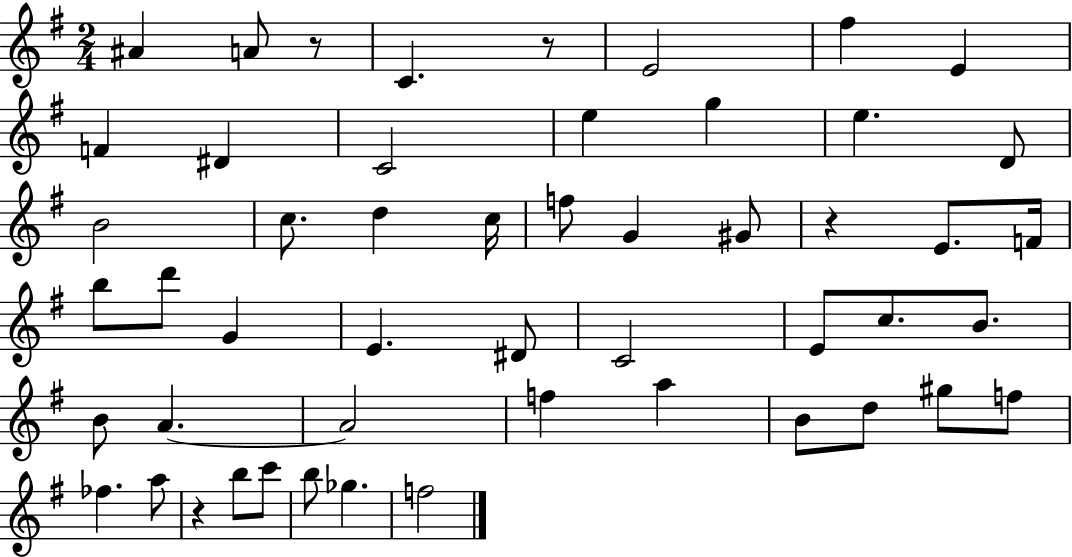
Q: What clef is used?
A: treble